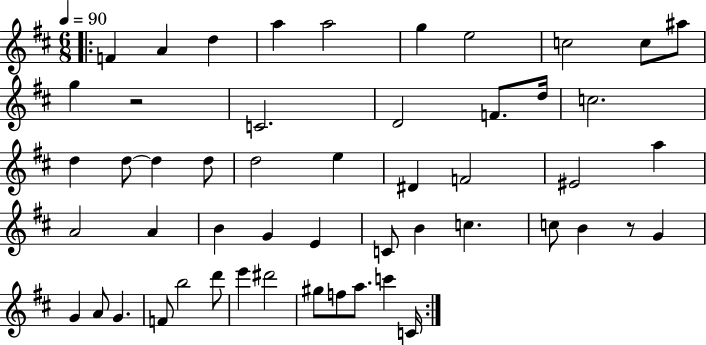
{
  \clef treble
  \numericTimeSignature
  \time 6/8
  \key d \major
  \tempo 4 = 90
  \repeat volta 2 { \bar ".|:" f'4 a'4 d''4 | a''4 a''2 | g''4 e''2 | c''2 c''8 ais''8 | \break g''4 r2 | c'2. | d'2 f'8. d''16 | c''2. | \break d''4 d''8~ d''4 d''8 | d''2 e''4 | dis'4 f'2 | eis'2 a''4 | \break a'2 a'4 | b'4 g'4 e'4 | c'8 b'4 c''4. | c''8 b'4 r8 g'4 | \break g'4 a'8 g'4. | f'8 b''2 d'''8 | e'''4 dis'''2 | gis''8 f''8 a''8. c'''4 c'16 | \break }
}